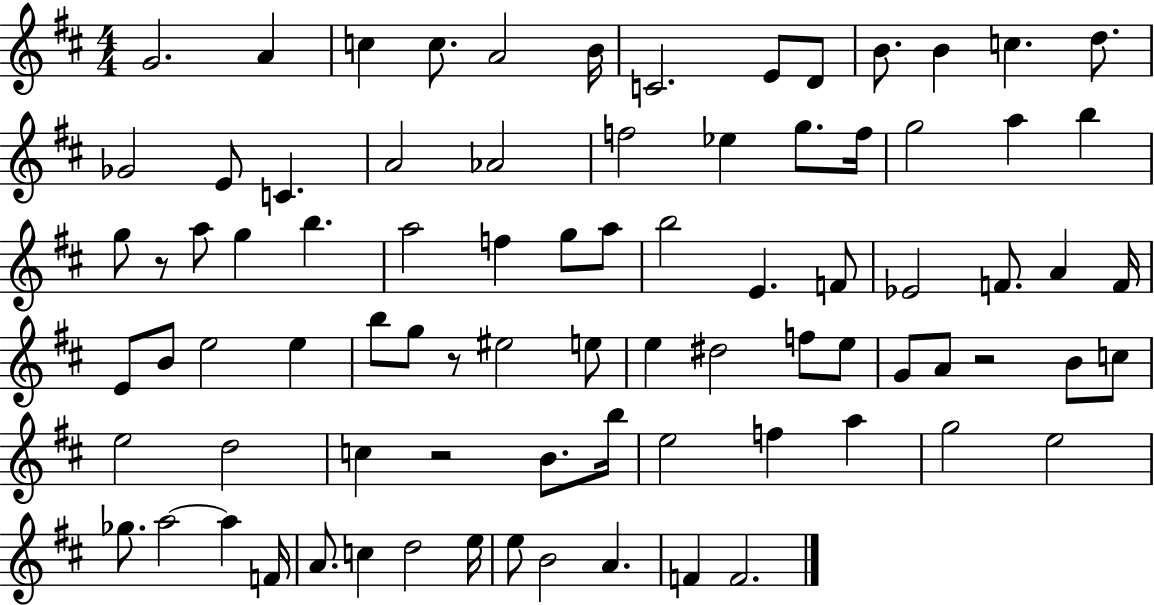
G4/h. A4/q C5/q C5/e. A4/h B4/s C4/h. E4/e D4/e B4/e. B4/q C5/q. D5/e. Gb4/h E4/e C4/q. A4/h Ab4/h F5/h Eb5/q G5/e. F5/s G5/h A5/q B5/q G5/e R/e A5/e G5/q B5/q. A5/h F5/q G5/e A5/e B5/h E4/q. F4/e Eb4/h F4/e. A4/q F4/s E4/e B4/e E5/h E5/q B5/e G5/e R/e E#5/h E5/e E5/q D#5/h F5/e E5/e G4/e A4/e R/h B4/e C5/e E5/h D5/h C5/q R/h B4/e. B5/s E5/h F5/q A5/q G5/h E5/h Gb5/e. A5/h A5/q F4/s A4/e. C5/q D5/h E5/s E5/e B4/h A4/q. F4/q F4/h.